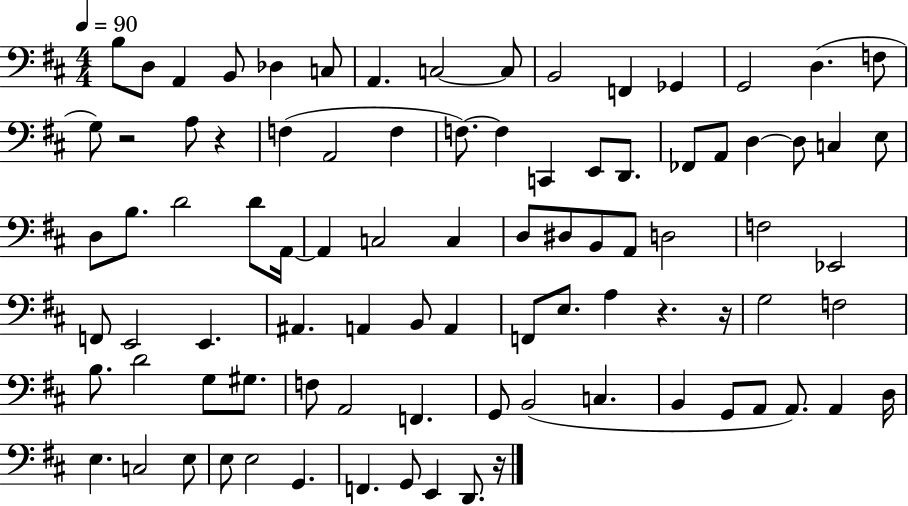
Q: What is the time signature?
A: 4/4